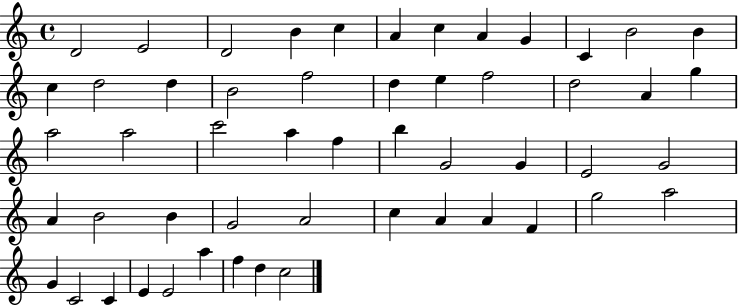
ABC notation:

X:1
T:
M:C
L:1/8
K:C
D4 E4 | D4 B2 c2 | A2 c2 A2 G2 | C2 B4 B2 |
c2 d4 d2 | B4 f4 | d2 e2 f4 | d4 A2 g2 |
a4 a4 | c'4 a2 f2 | b2 G4 G2 | E4 G4 |
A2 B4 B2 | G4 A4 | c2 A2 A2 F2 | g4 a4 |
G2 C4 C2 | E2 E4 a2 | f2 d2 c4 |]